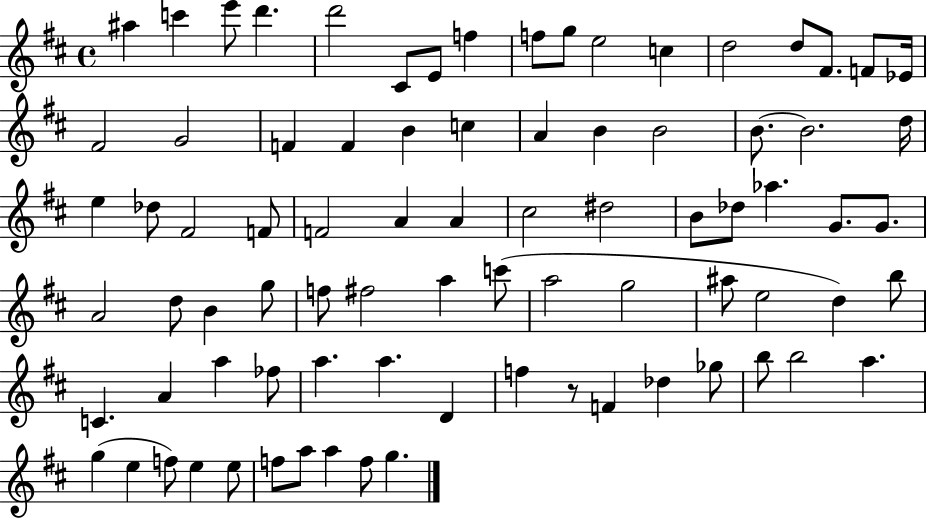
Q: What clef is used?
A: treble